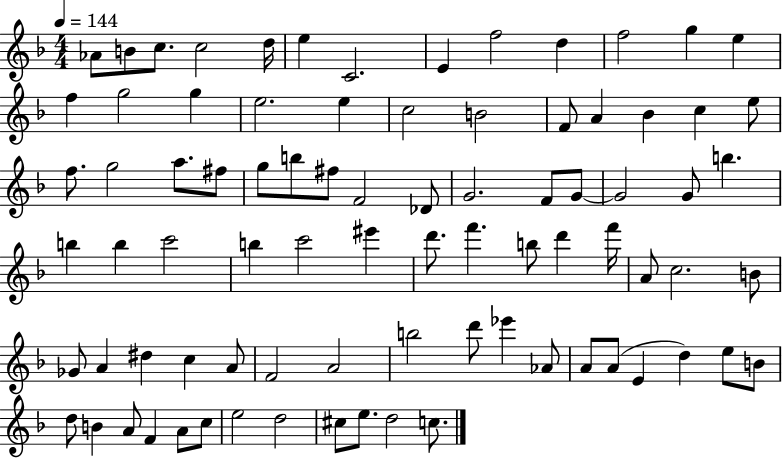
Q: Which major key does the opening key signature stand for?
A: F major